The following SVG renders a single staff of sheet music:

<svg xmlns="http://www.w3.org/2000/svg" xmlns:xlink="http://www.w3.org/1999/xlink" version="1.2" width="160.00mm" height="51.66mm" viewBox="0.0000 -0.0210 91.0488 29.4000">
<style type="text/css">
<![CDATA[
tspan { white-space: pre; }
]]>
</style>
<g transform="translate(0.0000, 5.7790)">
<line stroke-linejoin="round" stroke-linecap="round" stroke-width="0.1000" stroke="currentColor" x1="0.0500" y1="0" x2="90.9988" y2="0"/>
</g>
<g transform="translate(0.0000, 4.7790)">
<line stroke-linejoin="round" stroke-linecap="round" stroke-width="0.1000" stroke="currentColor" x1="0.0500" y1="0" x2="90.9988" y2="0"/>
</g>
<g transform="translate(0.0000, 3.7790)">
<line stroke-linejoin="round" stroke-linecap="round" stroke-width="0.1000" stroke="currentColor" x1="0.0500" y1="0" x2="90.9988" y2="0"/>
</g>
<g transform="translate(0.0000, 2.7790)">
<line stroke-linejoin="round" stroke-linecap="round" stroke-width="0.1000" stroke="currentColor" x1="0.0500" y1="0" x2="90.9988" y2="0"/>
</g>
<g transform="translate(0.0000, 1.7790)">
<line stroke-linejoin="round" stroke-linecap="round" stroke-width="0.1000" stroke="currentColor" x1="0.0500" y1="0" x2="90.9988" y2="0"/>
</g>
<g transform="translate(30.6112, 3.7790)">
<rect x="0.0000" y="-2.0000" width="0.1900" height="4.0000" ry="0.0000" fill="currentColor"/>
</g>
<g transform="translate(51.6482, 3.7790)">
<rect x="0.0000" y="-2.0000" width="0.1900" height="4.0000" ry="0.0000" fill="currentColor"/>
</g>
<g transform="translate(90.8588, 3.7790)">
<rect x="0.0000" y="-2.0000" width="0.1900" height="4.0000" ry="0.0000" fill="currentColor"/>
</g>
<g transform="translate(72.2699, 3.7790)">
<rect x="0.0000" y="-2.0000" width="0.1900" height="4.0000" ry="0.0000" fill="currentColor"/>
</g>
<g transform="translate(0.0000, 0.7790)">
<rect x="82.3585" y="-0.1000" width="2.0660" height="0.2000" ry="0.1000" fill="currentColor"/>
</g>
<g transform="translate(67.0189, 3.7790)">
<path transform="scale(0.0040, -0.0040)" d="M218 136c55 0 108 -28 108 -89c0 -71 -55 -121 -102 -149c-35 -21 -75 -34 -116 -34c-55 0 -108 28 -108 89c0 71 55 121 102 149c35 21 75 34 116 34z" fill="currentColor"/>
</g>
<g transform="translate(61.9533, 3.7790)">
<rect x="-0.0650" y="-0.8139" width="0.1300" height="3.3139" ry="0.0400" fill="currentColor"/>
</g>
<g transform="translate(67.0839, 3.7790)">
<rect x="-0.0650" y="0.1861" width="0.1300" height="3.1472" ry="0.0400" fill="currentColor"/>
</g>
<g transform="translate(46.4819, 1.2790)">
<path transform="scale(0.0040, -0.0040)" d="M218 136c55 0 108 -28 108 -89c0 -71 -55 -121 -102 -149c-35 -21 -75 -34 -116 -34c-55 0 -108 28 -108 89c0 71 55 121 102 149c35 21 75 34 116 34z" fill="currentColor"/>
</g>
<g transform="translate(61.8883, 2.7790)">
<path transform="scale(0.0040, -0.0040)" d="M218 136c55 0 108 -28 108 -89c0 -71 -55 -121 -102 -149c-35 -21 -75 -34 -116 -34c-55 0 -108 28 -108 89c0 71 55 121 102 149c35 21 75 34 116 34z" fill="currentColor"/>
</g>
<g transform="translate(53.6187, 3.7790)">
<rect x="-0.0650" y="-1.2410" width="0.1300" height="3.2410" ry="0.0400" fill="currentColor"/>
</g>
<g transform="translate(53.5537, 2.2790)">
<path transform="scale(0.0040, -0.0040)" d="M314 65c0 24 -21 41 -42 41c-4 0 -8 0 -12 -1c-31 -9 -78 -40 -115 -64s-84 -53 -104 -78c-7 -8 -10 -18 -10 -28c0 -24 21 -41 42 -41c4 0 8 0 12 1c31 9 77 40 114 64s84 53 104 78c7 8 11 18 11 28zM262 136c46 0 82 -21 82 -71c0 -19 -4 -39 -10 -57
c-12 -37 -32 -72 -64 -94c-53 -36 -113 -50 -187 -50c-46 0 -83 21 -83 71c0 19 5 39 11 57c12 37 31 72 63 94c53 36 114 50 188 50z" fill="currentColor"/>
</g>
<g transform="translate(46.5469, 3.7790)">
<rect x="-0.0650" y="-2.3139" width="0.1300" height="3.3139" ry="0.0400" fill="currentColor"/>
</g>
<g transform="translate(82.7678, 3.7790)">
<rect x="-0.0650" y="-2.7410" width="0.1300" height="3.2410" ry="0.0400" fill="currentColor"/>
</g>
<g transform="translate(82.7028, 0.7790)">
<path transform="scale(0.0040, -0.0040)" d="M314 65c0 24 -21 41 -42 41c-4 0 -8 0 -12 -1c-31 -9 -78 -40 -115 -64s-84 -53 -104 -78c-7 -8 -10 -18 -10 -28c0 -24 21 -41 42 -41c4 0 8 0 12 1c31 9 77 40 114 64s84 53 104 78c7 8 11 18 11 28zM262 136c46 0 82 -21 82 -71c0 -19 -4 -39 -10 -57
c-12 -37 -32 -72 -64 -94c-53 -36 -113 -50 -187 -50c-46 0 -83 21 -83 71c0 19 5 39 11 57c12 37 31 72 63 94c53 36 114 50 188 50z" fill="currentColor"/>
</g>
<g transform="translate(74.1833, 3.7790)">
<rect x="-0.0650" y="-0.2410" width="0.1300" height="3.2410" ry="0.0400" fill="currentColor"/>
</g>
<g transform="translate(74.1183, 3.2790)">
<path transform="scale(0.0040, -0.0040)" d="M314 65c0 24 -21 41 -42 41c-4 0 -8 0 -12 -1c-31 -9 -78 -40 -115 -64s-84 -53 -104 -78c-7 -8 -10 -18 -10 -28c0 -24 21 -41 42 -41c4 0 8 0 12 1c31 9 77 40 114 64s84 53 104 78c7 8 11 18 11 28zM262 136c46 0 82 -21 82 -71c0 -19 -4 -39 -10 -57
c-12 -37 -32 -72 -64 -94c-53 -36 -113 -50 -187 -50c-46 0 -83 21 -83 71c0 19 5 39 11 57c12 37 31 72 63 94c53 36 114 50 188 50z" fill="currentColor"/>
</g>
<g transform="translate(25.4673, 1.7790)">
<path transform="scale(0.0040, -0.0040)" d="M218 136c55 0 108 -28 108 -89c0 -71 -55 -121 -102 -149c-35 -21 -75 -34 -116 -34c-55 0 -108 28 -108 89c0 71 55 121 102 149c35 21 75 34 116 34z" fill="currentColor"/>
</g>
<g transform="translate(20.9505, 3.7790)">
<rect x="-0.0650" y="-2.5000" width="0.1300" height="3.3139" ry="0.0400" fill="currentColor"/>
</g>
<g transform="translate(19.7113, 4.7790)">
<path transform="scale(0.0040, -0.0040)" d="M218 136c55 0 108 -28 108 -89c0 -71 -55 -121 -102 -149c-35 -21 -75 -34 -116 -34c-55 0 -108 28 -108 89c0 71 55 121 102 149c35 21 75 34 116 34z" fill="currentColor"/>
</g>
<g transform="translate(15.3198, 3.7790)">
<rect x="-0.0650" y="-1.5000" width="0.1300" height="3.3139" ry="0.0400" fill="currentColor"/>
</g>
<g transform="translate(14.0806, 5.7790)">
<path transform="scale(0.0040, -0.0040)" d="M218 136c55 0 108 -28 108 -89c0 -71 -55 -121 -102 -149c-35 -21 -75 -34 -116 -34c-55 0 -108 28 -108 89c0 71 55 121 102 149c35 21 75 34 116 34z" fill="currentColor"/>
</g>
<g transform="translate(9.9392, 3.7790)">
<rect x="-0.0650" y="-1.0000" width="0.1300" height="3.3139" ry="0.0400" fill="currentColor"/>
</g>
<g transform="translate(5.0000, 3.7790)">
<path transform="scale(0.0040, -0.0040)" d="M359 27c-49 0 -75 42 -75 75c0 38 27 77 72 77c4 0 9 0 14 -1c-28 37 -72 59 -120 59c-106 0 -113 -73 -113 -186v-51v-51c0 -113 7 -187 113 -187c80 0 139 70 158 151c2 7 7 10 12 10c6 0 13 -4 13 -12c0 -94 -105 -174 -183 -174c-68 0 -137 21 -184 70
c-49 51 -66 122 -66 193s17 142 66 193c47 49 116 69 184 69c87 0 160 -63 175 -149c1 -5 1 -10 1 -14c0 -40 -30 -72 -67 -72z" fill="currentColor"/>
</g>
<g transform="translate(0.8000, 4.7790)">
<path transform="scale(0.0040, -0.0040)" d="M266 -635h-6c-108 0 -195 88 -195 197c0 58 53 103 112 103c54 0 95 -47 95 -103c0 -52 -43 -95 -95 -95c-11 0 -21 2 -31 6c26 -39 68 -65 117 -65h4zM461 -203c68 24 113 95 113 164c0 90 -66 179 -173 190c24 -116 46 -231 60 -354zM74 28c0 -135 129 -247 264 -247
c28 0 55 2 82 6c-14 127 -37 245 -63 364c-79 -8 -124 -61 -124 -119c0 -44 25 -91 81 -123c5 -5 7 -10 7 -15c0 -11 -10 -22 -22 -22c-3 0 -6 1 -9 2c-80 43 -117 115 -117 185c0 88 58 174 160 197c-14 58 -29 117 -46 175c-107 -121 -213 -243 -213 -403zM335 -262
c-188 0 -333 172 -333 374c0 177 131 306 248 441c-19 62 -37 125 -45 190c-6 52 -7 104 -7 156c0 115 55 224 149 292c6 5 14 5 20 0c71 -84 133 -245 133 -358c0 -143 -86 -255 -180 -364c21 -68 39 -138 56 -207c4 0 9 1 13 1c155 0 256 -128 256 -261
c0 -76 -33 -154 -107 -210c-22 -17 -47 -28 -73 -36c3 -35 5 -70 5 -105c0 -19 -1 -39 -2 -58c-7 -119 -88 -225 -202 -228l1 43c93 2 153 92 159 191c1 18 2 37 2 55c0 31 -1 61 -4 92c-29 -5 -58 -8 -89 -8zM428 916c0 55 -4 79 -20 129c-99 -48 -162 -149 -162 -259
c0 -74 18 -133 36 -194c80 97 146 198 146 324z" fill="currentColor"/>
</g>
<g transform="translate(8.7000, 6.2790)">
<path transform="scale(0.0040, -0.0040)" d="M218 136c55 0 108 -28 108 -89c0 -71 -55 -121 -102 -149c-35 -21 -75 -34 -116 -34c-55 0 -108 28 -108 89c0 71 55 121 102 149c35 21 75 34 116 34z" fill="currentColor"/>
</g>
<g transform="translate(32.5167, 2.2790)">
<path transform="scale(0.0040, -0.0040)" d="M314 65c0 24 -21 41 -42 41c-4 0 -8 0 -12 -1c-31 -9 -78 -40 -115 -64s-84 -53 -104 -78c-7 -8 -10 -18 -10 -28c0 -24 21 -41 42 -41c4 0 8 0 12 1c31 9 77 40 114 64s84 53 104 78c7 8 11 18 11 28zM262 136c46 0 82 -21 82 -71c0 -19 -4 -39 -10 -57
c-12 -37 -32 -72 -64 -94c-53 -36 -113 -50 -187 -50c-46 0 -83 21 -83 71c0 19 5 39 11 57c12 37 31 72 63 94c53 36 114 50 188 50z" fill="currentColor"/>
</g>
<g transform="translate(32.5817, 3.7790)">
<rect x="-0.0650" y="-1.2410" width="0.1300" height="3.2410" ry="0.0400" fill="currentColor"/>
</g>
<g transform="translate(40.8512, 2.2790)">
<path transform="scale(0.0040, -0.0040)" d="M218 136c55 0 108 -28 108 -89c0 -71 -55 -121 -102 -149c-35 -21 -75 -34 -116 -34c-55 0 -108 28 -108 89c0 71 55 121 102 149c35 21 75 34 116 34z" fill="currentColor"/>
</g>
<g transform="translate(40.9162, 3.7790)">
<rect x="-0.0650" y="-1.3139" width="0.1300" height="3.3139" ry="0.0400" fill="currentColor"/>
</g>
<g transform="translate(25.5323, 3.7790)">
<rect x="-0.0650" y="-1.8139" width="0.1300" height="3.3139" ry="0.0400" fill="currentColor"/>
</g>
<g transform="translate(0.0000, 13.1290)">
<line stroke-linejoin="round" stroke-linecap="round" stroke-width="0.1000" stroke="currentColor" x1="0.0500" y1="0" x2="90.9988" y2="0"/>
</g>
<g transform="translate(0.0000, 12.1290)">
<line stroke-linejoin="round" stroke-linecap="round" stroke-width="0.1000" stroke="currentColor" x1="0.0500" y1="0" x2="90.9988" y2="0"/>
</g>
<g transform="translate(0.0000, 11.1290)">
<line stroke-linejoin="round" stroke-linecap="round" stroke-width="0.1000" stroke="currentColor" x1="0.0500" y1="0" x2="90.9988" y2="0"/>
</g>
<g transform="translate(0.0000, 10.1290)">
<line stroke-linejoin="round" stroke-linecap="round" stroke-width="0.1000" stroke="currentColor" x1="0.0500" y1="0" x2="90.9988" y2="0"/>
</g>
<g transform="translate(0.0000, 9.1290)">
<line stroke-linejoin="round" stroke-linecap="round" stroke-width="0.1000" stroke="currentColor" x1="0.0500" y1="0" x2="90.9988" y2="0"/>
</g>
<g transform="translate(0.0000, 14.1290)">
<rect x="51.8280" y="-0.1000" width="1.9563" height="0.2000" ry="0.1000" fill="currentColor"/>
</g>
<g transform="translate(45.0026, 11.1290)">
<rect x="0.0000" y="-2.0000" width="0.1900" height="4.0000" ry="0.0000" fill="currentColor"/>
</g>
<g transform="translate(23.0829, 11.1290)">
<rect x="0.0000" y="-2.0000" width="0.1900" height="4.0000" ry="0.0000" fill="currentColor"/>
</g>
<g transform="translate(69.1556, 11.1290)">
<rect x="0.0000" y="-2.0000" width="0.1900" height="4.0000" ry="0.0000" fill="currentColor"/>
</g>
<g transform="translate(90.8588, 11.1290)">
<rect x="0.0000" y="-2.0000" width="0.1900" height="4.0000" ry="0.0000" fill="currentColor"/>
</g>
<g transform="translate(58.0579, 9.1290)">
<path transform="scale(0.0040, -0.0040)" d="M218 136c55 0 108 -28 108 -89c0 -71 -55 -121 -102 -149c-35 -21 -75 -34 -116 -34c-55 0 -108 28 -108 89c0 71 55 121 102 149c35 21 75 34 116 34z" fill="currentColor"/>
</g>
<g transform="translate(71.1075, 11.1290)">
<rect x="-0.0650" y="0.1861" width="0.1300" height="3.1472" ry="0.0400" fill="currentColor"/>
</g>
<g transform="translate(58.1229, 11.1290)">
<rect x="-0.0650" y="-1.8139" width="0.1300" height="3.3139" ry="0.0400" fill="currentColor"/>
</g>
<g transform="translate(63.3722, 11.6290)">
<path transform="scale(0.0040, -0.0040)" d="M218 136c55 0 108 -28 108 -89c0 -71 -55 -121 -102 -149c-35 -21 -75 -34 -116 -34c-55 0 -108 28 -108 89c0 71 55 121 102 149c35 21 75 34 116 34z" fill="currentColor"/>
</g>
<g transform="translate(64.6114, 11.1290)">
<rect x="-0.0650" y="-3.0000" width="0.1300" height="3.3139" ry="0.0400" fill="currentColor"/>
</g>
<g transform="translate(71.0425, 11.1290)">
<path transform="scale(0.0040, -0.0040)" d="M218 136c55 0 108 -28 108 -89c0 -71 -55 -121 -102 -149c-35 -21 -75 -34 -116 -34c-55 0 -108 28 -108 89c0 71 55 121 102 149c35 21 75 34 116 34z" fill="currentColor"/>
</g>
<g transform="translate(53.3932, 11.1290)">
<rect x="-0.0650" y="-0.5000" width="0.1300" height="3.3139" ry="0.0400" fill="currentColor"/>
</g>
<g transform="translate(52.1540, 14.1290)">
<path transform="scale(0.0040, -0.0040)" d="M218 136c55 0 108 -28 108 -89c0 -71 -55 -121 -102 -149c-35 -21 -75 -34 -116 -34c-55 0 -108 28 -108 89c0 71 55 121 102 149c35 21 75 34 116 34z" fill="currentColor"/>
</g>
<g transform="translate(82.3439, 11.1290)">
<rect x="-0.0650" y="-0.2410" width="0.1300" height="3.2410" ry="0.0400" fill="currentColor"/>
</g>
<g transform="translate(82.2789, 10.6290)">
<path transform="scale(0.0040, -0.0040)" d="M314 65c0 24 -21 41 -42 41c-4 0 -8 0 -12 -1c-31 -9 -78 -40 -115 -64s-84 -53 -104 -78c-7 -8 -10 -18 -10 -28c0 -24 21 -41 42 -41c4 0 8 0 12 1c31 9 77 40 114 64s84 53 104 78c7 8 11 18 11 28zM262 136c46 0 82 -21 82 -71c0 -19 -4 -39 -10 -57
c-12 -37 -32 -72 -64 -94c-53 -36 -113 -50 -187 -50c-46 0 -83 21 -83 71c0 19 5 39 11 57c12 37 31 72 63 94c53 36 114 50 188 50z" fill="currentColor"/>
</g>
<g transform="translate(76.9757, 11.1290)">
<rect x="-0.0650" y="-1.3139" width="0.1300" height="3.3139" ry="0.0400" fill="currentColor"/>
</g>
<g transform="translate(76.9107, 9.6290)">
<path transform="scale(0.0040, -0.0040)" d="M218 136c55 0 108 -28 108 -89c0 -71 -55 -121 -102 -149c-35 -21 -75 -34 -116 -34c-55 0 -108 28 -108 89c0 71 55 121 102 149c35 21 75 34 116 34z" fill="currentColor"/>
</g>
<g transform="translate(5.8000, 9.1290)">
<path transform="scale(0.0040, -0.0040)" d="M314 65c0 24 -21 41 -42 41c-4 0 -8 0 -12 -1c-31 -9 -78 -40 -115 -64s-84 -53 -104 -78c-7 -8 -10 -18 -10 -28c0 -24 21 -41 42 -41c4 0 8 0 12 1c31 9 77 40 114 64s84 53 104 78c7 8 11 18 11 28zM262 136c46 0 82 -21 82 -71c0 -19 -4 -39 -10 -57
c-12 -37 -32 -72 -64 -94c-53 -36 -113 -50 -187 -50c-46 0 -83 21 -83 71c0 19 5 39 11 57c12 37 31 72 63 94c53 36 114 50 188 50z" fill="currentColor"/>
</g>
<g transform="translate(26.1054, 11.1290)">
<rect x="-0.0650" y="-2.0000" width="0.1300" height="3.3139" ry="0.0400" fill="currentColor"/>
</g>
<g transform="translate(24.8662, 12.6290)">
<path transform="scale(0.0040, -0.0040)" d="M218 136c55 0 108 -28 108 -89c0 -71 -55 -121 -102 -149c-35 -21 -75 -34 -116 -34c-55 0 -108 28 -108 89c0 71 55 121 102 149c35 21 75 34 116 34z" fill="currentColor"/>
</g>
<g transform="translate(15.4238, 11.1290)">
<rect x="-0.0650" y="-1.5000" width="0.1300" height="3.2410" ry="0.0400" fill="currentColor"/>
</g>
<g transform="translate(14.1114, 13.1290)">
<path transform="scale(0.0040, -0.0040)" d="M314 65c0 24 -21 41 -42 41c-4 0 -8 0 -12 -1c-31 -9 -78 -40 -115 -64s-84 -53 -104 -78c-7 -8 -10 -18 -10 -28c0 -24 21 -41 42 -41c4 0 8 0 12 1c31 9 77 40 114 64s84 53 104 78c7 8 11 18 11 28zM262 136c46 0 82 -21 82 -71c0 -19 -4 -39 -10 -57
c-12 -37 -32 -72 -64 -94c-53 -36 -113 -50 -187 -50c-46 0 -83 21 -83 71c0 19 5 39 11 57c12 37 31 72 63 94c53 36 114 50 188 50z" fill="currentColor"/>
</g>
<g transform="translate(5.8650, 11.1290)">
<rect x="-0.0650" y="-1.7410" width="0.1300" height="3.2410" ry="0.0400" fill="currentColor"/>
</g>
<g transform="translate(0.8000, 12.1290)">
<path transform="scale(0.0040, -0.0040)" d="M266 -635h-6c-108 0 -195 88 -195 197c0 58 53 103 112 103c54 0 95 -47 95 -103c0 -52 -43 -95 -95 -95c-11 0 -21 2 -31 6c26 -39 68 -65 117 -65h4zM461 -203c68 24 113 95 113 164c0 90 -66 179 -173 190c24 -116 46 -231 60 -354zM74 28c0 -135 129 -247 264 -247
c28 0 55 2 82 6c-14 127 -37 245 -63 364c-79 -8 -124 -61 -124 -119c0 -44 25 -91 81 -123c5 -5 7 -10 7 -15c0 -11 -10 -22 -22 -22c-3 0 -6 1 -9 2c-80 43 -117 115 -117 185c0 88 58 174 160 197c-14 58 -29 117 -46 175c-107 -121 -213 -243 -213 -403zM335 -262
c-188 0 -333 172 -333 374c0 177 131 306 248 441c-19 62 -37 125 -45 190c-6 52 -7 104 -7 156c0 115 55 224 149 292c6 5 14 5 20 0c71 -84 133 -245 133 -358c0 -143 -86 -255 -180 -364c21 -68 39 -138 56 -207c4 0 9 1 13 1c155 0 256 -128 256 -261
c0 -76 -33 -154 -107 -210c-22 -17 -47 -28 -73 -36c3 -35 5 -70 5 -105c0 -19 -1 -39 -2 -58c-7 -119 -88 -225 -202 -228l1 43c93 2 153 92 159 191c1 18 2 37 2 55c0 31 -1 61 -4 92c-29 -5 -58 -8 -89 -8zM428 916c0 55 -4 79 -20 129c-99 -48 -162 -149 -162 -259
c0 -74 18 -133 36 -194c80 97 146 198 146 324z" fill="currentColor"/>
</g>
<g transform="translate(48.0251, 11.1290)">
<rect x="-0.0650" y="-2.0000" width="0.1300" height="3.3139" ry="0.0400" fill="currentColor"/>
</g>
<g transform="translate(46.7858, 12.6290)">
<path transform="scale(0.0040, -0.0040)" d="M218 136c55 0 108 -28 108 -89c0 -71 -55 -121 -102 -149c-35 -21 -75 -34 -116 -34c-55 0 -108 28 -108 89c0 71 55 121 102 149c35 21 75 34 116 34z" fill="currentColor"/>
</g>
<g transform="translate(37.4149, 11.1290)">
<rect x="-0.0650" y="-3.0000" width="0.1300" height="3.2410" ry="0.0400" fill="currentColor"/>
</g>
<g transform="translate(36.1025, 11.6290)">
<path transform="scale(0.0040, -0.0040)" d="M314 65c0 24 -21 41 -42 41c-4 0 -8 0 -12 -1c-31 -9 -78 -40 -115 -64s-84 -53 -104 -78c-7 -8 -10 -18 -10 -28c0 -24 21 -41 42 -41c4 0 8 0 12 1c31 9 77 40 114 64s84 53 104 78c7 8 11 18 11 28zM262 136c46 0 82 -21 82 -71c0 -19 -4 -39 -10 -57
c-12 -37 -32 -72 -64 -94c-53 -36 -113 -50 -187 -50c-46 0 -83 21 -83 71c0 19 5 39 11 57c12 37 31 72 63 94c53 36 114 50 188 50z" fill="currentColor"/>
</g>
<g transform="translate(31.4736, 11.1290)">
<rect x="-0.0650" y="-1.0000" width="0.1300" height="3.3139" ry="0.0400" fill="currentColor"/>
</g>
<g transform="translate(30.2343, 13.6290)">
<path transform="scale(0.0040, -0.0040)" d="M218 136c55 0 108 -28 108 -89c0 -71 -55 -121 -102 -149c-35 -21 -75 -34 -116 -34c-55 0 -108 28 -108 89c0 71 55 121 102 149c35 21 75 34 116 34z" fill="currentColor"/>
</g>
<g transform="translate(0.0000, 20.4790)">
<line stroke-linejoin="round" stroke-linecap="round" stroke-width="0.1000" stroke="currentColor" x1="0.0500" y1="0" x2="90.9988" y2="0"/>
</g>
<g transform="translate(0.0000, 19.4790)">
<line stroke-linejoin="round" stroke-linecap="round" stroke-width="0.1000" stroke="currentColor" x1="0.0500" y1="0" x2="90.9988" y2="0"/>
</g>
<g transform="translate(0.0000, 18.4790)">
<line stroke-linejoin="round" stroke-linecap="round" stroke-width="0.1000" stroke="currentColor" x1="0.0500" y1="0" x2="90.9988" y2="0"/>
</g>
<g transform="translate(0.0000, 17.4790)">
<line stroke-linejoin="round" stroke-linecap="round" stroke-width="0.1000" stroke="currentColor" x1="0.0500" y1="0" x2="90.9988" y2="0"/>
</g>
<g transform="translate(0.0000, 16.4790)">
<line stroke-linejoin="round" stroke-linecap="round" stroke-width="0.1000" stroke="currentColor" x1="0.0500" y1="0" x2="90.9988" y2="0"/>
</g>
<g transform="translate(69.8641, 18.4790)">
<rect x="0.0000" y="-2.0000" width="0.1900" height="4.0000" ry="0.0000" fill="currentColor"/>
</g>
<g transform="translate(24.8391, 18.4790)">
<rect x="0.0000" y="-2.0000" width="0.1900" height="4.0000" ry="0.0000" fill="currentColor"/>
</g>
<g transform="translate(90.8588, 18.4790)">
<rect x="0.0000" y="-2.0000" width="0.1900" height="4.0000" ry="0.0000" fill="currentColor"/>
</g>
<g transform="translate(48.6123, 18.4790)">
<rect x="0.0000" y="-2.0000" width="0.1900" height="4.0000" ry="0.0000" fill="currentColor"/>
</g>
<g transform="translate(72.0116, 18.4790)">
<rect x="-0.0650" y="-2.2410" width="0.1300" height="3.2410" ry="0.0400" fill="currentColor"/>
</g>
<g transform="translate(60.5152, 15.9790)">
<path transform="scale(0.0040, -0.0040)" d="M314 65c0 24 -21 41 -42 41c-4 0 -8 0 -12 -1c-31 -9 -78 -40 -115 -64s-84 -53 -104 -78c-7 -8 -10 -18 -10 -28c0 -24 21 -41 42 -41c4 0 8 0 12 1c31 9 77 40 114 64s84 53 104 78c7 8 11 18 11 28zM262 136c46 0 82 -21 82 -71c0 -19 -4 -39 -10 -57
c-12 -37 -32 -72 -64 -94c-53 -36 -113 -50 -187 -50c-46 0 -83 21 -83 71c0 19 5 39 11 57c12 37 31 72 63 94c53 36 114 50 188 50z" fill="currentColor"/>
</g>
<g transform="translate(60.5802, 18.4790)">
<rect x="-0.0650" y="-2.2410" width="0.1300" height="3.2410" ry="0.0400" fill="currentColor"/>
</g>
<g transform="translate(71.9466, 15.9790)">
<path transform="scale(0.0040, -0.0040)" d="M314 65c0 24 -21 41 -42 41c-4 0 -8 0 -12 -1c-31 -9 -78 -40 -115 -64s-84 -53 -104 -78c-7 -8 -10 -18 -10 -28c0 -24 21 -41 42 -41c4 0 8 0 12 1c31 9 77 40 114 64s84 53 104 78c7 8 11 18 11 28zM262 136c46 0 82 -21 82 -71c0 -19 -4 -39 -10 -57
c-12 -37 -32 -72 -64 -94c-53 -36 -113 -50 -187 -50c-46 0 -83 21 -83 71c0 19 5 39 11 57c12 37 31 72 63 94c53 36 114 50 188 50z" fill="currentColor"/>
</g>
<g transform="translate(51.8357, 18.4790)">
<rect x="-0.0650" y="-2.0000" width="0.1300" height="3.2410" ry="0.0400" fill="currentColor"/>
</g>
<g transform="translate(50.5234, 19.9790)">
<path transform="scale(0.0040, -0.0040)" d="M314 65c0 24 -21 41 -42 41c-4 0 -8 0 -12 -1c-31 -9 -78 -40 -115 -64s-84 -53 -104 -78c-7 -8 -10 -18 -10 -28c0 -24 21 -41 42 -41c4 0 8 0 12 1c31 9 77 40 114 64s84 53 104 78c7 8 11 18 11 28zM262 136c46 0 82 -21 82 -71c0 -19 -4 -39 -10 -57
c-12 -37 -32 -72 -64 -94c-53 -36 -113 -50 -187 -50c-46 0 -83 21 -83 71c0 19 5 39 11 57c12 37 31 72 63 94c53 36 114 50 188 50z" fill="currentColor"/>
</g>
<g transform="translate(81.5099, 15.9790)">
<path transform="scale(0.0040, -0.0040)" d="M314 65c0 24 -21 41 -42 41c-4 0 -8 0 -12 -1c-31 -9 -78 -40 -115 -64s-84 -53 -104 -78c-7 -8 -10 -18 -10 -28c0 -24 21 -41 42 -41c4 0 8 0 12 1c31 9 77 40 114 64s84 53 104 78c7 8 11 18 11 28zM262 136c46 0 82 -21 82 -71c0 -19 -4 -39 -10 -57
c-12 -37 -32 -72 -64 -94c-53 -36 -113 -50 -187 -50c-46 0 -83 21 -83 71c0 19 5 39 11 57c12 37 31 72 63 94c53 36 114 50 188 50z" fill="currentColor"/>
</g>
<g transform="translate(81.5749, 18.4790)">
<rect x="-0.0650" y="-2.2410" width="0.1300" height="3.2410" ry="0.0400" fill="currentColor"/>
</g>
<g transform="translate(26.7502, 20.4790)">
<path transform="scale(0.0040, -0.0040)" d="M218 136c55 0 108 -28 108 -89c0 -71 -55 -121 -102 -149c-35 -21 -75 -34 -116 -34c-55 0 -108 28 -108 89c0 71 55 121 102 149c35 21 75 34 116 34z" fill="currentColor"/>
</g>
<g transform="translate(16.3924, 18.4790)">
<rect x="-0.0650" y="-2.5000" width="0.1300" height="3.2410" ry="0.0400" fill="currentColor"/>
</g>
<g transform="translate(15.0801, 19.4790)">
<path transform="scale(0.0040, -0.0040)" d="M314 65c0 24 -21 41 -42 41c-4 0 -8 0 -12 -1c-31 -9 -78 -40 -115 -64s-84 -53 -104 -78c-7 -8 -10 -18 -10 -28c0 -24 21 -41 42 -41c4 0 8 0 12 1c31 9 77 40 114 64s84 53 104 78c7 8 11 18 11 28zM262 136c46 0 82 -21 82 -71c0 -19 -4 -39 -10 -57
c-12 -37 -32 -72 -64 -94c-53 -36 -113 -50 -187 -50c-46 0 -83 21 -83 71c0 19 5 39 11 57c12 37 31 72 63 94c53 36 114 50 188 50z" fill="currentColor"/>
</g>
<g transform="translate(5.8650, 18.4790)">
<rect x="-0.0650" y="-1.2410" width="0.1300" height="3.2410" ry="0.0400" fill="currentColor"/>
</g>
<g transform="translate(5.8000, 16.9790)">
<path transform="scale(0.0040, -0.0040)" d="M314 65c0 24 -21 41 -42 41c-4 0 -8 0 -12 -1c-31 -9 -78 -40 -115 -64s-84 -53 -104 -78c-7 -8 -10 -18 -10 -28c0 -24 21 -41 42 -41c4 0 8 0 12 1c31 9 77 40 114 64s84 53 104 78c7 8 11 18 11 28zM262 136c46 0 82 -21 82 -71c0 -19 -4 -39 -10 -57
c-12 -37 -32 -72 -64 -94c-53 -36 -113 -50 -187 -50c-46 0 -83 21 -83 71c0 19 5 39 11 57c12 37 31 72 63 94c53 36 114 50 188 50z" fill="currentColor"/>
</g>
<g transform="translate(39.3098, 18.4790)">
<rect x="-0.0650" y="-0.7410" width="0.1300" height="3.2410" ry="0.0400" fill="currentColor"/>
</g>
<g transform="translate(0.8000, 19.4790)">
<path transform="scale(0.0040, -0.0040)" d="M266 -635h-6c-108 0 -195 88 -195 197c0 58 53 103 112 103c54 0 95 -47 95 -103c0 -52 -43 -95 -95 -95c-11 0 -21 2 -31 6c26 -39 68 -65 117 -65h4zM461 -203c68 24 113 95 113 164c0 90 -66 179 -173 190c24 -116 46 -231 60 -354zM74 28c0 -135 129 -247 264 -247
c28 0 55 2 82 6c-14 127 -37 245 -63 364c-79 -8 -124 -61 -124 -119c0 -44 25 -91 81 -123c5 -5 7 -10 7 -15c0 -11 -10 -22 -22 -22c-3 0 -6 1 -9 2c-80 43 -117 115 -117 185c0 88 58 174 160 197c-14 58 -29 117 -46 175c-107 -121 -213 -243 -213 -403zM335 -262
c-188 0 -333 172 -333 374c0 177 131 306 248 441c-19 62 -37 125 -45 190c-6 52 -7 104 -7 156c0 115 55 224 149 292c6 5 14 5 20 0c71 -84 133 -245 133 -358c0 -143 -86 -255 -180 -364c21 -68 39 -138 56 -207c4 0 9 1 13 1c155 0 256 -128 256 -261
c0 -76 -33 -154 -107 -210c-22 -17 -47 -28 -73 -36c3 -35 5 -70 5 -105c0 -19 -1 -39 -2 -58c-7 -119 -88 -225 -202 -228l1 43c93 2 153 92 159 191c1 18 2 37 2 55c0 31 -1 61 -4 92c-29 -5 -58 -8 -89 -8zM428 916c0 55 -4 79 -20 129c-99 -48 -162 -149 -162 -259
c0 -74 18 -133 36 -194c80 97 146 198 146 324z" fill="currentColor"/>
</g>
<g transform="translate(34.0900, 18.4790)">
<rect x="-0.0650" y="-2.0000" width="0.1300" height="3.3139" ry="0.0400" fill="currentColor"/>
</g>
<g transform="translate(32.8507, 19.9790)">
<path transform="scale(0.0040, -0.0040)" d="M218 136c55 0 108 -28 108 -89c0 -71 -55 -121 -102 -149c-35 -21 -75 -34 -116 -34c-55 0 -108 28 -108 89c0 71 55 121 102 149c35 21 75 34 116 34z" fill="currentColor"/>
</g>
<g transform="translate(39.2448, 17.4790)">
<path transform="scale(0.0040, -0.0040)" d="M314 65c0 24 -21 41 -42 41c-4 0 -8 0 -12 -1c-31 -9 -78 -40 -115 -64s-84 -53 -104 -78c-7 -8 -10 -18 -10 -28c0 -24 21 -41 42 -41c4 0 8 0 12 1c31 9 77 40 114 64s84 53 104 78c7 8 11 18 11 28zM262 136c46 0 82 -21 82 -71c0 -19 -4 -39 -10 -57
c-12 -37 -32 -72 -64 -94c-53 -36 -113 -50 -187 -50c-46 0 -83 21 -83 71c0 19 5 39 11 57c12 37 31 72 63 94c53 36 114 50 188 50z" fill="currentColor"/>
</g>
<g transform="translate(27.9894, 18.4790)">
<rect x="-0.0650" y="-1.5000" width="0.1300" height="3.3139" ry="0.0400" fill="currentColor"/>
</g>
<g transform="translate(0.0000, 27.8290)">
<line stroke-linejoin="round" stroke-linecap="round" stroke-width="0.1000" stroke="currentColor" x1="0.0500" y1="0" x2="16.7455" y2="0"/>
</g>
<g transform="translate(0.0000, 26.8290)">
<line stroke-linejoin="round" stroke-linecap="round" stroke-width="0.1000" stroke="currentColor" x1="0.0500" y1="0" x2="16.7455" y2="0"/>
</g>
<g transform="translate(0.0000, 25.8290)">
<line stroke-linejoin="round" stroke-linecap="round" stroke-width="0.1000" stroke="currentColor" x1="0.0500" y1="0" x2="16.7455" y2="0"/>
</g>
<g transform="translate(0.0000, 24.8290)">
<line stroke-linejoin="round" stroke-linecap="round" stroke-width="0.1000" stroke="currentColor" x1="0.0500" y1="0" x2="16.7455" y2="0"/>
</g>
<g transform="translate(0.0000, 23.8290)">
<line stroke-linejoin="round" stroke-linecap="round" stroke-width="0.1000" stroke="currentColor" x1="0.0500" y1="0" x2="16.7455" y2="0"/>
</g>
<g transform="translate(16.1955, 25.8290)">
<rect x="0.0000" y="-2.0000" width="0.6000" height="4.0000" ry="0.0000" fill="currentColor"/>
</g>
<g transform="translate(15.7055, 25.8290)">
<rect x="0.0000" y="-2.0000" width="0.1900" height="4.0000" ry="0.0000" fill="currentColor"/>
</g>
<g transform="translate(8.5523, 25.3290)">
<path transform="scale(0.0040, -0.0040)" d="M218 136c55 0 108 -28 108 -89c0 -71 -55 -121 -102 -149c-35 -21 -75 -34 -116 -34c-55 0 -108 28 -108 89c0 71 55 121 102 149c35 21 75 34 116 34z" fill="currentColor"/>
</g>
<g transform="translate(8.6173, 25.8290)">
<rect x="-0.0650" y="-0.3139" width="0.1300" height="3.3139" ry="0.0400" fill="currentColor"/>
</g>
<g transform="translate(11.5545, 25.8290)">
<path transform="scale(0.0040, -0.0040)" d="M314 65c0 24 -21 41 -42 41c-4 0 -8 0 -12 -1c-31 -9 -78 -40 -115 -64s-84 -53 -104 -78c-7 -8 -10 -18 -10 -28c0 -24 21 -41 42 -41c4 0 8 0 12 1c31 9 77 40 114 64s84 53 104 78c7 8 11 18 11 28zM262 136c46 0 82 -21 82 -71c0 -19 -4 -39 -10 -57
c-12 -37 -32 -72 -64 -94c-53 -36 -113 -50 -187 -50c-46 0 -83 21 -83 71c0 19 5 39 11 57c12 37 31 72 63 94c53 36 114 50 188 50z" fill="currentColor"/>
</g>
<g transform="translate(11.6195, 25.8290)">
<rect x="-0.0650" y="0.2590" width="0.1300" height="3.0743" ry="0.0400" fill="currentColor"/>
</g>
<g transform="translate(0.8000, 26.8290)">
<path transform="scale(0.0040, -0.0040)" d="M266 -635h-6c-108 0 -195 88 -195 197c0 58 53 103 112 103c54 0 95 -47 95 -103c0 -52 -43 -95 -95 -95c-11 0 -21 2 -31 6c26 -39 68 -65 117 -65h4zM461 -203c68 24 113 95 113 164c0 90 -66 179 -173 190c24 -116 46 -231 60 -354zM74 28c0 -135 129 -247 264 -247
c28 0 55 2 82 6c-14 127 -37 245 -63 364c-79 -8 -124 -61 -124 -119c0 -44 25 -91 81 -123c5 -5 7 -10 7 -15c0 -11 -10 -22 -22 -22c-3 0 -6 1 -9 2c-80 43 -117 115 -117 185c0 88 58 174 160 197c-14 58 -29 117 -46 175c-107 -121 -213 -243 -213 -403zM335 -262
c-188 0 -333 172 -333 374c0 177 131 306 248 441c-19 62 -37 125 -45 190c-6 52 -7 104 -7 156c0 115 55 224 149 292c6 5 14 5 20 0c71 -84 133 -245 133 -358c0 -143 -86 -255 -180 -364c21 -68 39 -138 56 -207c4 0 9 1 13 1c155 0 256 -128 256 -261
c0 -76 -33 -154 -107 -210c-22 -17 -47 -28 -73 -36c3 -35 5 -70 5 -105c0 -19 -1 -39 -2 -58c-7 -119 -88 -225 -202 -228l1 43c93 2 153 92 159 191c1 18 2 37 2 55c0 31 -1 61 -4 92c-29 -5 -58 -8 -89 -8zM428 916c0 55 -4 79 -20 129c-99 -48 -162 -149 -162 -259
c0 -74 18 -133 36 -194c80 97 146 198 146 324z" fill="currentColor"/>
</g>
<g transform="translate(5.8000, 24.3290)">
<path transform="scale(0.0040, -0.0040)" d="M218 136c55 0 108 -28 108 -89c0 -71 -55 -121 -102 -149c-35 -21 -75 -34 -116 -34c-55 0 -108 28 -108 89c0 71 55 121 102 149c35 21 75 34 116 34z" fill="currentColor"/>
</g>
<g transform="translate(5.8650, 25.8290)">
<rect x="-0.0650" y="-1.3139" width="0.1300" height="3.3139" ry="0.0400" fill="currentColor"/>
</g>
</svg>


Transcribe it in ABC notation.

X:1
T:
M:C
L:1/8
K:C
D2 E2 G2 f2 | e4 e2 g2 | e4 d2 B2 | c4 a4 |
f4 E4 | F2 D2 A4 | F2 C2 f2 A2 | B2 e2 c4 |
e4 G4 | E2 F2 d4 | F4 g4 | g4 g4 |
e2 c2 B4 |]